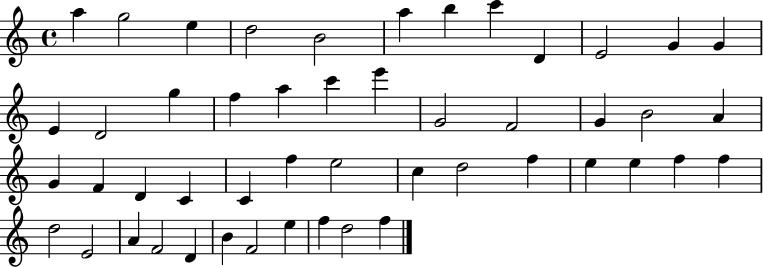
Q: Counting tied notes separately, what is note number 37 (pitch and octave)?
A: F5